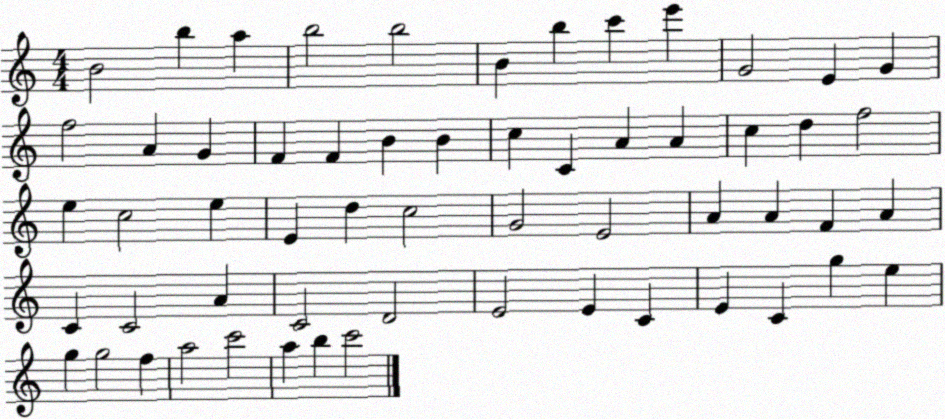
X:1
T:
M:4/4
L:1/8
K:C
B4 b2 a2 | b4 b4 | B2 b2 c'2 e'2 | G4 E2 G2 |
f4 A2 G2 | F2 F2 B2 B2 | c2 C2 A2 A2 | c2 d2 f4 |
e2 c4 e2 | E2 d2 c4 | G4 E4 | A2 A2 F2 A2 |
C2 C4 A2 | C4 D4 | E4 E2 C2 | E2 C2 g2 e2 |
g2 g4 f2 | a4 c'4 | a2 b2 c'4 |]